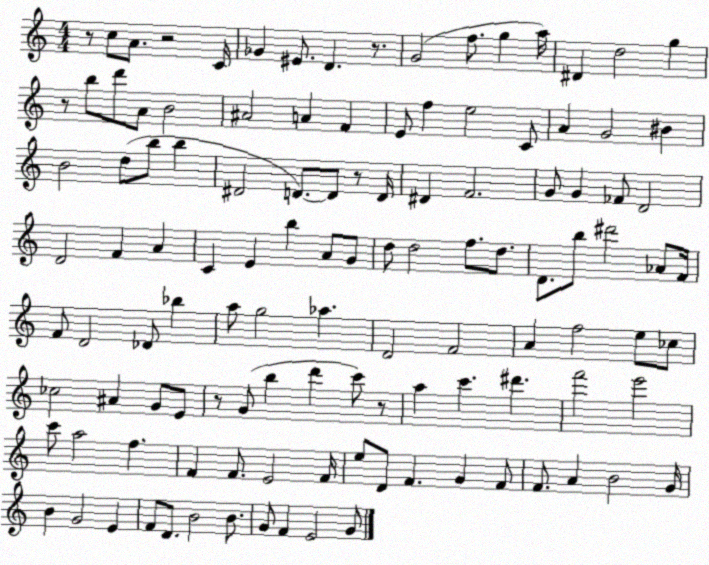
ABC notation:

X:1
T:
M:4/4
L:1/8
K:C
z c A3/2 z4 C/2 | _G2 ^E3/2 D3 z3/2 | (G4 f3/2 g2 a/2) | ^D2 =d4 g2 |
z b d' A B4 | ^A4 =A2 F2 | E f2 e4 C | A2 G4 ^B2 |
B4 (d b b2 | ^D4 =D3/2-) =D z =D/2 | ^D2 F6 | G G2 _F D4 |
D4 F2 A2 | C2 E2 b2 A G | d d4 f3/2 d3/2 | D3/2 b ^d'4 _A F/2 |
F D4 _D _b2 | a g4 _a3 | D4 F4 | A2 f4 e _c |
_c4 ^A2 G E | z (G b2 d'2 c') z | a2 c'3 ^d'3 | f'4 e'4 |
c' a4 f3 | F2 F3/2 E4 F/2 | e D F3 G2 F | F3/2 A2 B4 G/2 |
B2 G4 E2 | F D3/2 B4 B3/2 | G F2 E4 G |]